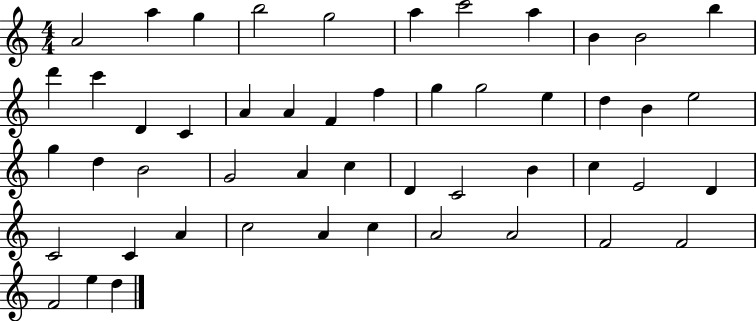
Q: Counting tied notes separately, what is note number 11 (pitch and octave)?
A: B5